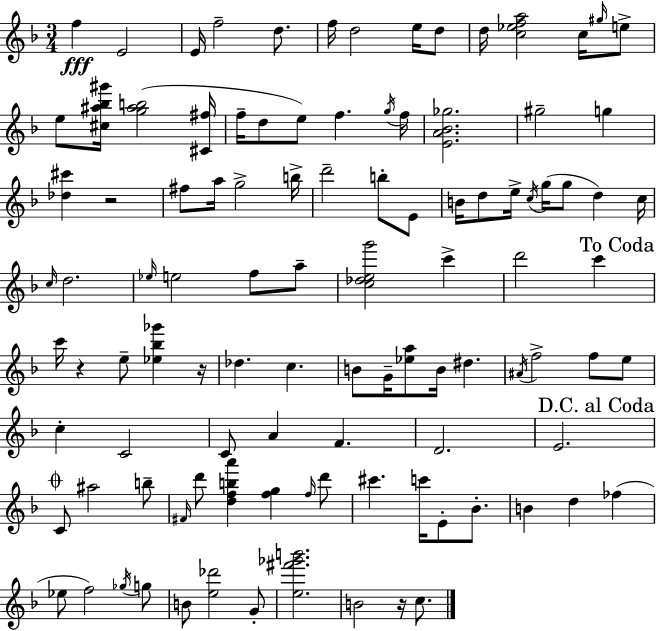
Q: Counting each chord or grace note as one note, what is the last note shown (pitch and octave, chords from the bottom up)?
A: C5